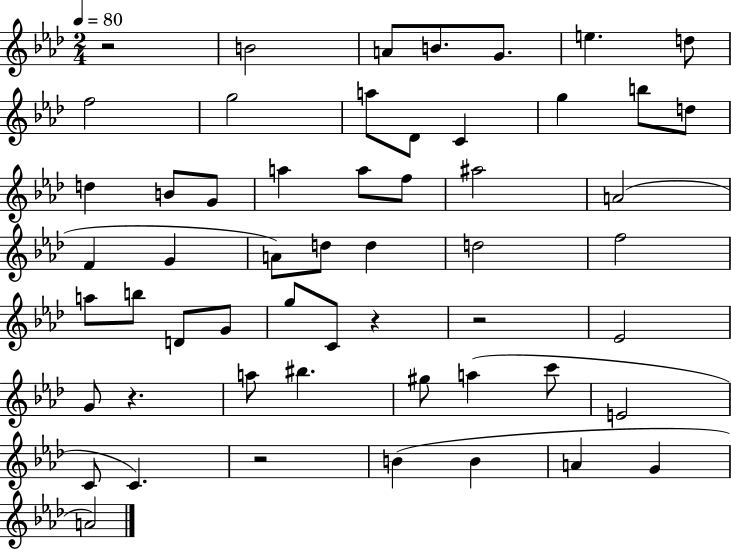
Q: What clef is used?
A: treble